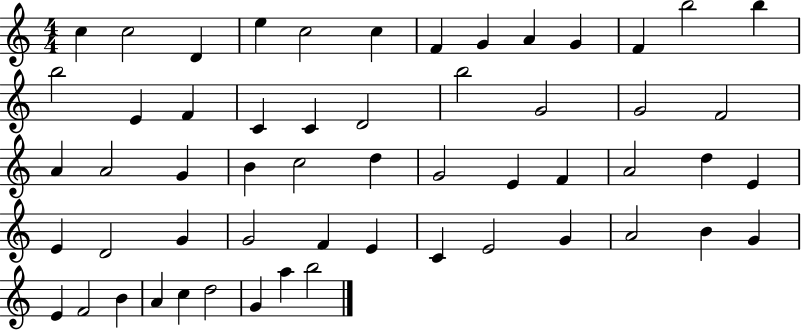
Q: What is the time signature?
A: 4/4